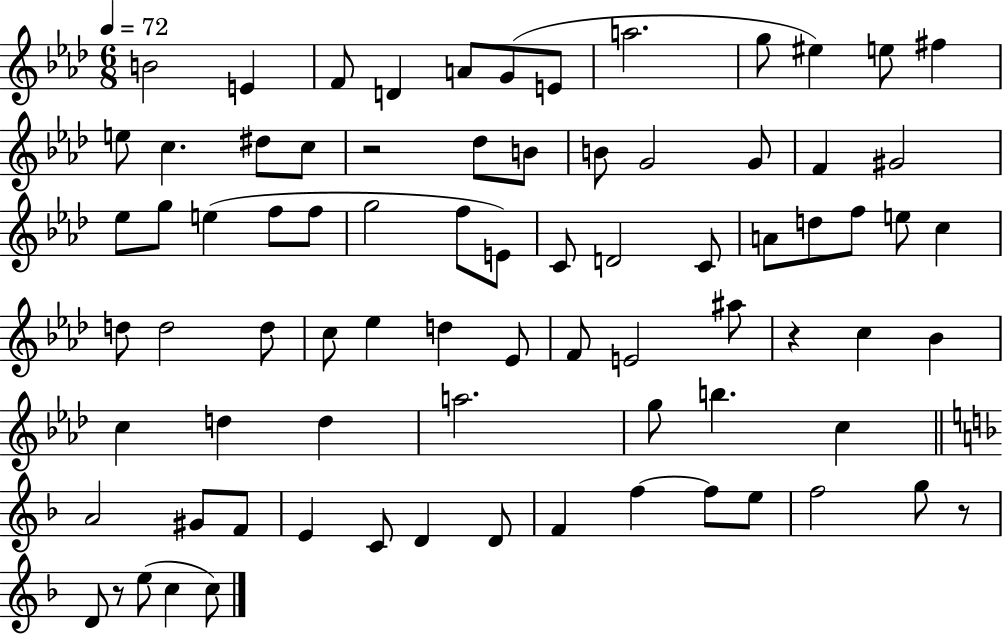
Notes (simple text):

B4/h E4/q F4/e D4/q A4/e G4/e E4/e A5/h. G5/e E#5/q E5/e F#5/q E5/e C5/q. D#5/e C5/e R/h Db5/e B4/e B4/e G4/h G4/e F4/q G#4/h Eb5/e G5/e E5/q F5/e F5/e G5/h F5/e E4/e C4/e D4/h C4/e A4/e D5/e F5/e E5/e C5/q D5/e D5/h D5/e C5/e Eb5/q D5/q Eb4/e F4/e E4/h A#5/e R/q C5/q Bb4/q C5/q D5/q D5/q A5/h. G5/e B5/q. C5/q A4/h G#4/e F4/e E4/q C4/e D4/q D4/e F4/q F5/q F5/e E5/e F5/h G5/e R/e D4/e R/e E5/e C5/q C5/e